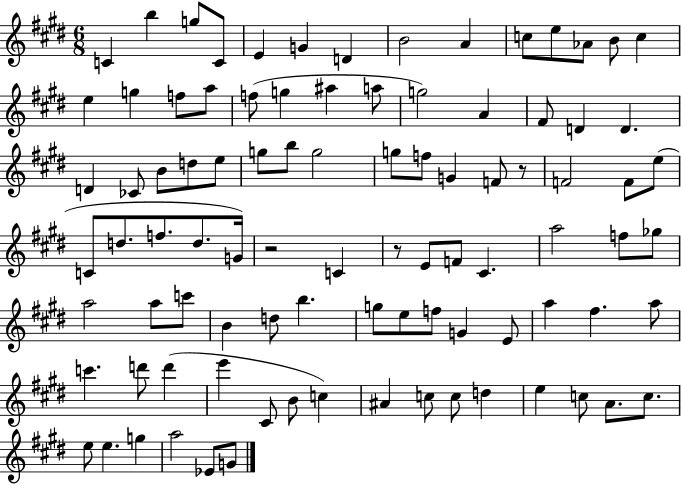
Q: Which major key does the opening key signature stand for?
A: E major